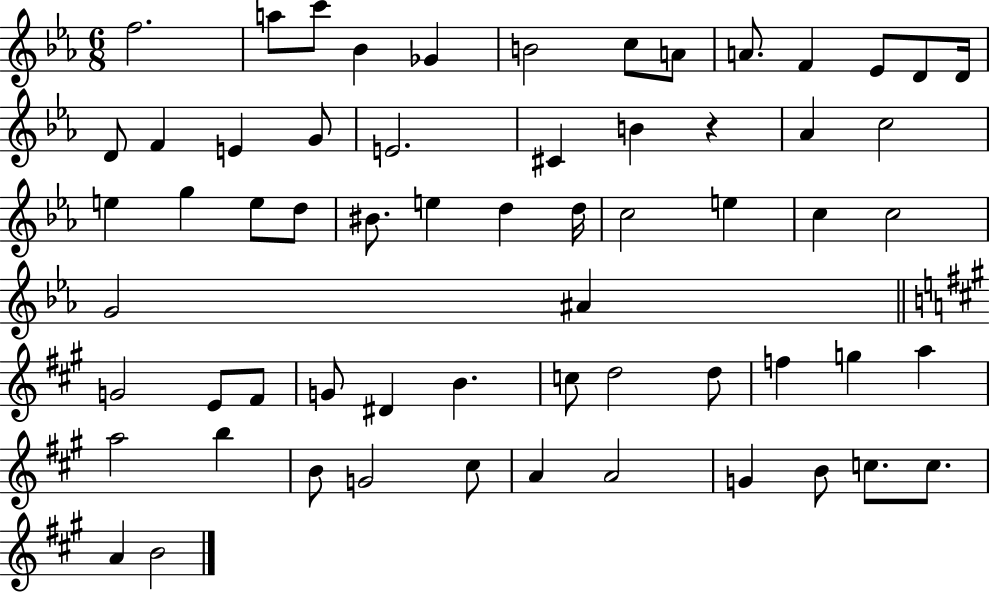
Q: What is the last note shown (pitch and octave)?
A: B4